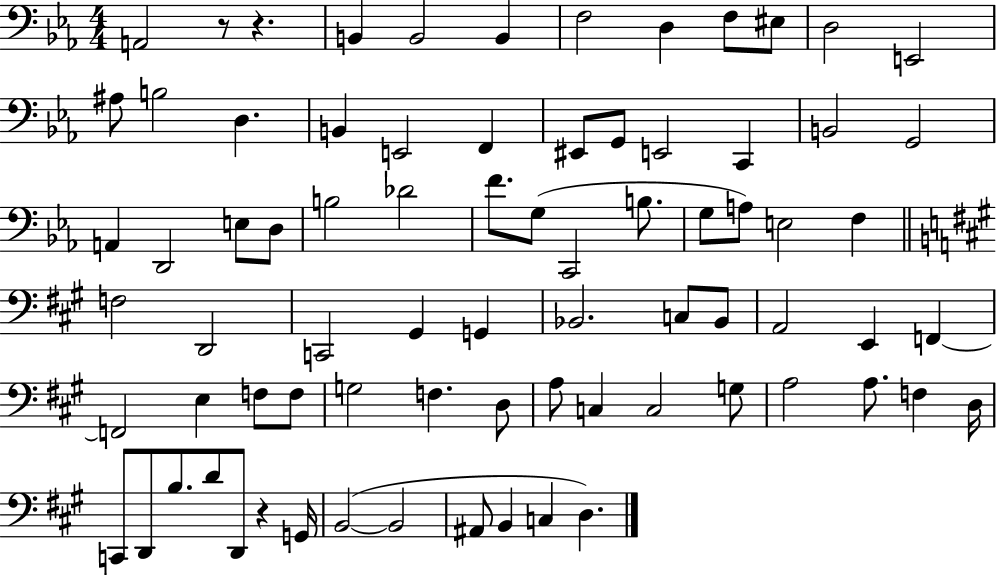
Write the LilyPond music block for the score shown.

{
  \clef bass
  \numericTimeSignature
  \time 4/4
  \key ees \major
  a,2 r8 r4. | b,4 b,2 b,4 | f2 d4 f8 eis8 | d2 e,2 | \break ais8 b2 d4. | b,4 e,2 f,4 | eis,8 g,8 e,2 c,4 | b,2 g,2 | \break a,4 d,2 e8 d8 | b2 des'2 | f'8. g8( c,2 b8. | g8 a8) e2 f4 | \break \bar "||" \break \key a \major f2 d,2 | c,2 gis,4 g,4 | bes,2. c8 bes,8 | a,2 e,4 f,4~ | \break f,2 e4 f8 f8 | g2 f4. d8 | a8 c4 c2 g8 | a2 a8. f4 d16 | \break c,8 d,8 b8. d'8 d,8 r4 g,16 | b,2~( b,2 | ais,8 b,4 c4 d4.) | \bar "|."
}